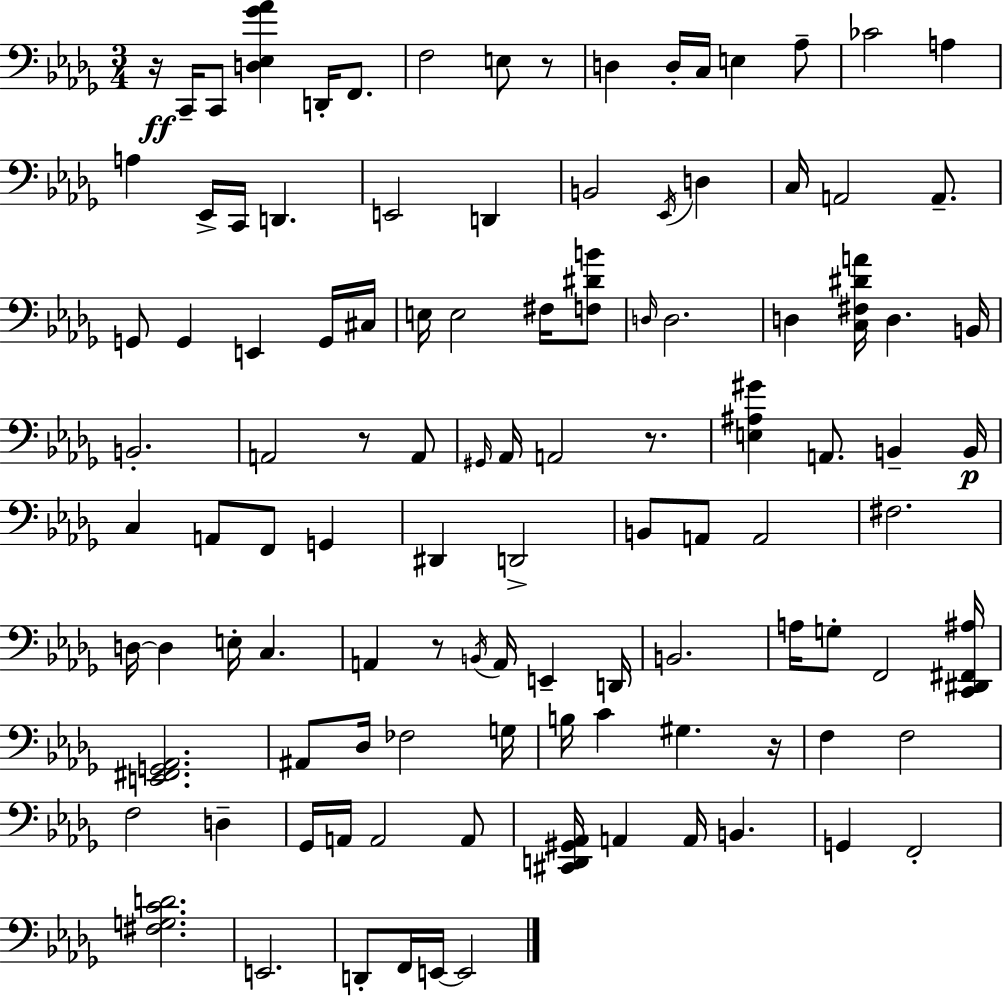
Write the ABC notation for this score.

X:1
T:
M:3/4
L:1/8
K:Bbm clef=bass
!ff!z/2 !tenuto!C,,/2 C,, [=D,E,GA]2 .=D,,/2 F,,3/2 | F,4 =E, z | =D,2 .=D,/2 C,/2 =E,2 !tenuto!A, | _C4 =A,2 |
=A,2 !accent!E,,/2 C,,/2 =D,,3 | =E,,4 =D,,2 | =B,,4 {/E,,/2} =D,2 | C,/2 =A,,4 !tenuto!=A,,3/2 |
=G,, =G,,2 =E,,2 =G,,/2 ^C,/2 | =E,/2 =E,4 ^F,/2 [=F,^D=B] | {=D,/2} =D,6 | =D,2 [C,^F,^D=A]/2 =D,3 =B,,/2 |
.=B,,6 | =A,,4 z =A,, | {^G,,/2} A,,/2 =A,,4 z3/2 | [=E,^A,^G]2 =A,,3/2 !tenuto!=B,,2 !p!=B,,/2 |
C,2 =A,, F,, =G,,2 | ^D,,2 !accent!=D,,4 | =B,, =A,, =A,,4 | ^F,6 |
=D,/2- =D,2 .=E,/2 C,3 | =A,,2 z {/=B,,/2} =A,,/2 !tenuto!=E,,2 =D,,/2 | =B,,6 | =A,/2 .=G, F,,4 [C,,^D,,^F,,^A,]/2 |
[=E,,^F,,=G,,A,,]6 | ^A,, D,/2 _F,4 =G,/2 | =B,/2 C2 ^G,3 z/2 | F,2 F,4 |
F,4 !tenuto!=D,2 | G,,/2 =A,,/2 =A,,4 =A,, | [^C,,=D,,^G,,A,,]/2 =A,,2 =A,,/2 =B,,3 | =G,,2 .F,,4 |
[^F,=G,C=D]6 | =E,,6 | .=D,, F,,/2 =E,,/2- =E,,4 |]